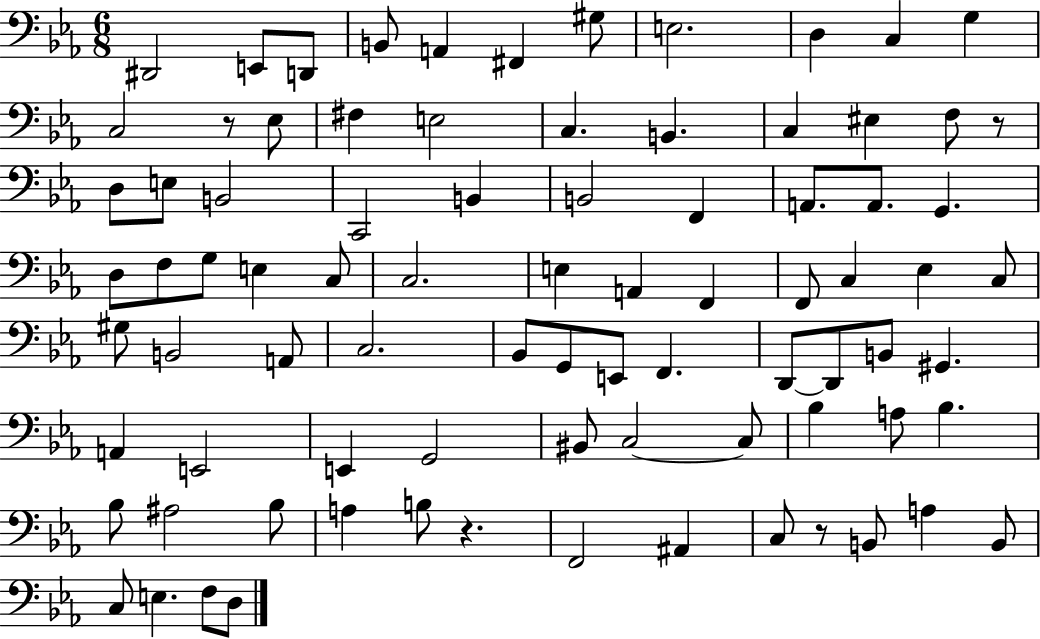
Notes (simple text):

D#2/h E2/e D2/e B2/e A2/q F#2/q G#3/e E3/h. D3/q C3/q G3/q C3/h R/e Eb3/e F#3/q E3/h C3/q. B2/q. C3/q E#3/q F3/e R/e D3/e E3/e B2/h C2/h B2/q B2/h F2/q A2/e. A2/e. G2/q. D3/e F3/e G3/e E3/q C3/e C3/h. E3/q A2/q F2/q F2/e C3/q Eb3/q C3/e G#3/e B2/h A2/e C3/h. Bb2/e G2/e E2/e F2/q. D2/e D2/e B2/e G#2/q. A2/q E2/h E2/q G2/h B#2/e C3/h C3/e Bb3/q A3/e Bb3/q. Bb3/e A#3/h Bb3/e A3/q B3/e R/q. F2/h A#2/q C3/e R/e B2/e A3/q B2/e C3/e E3/q. F3/e D3/e